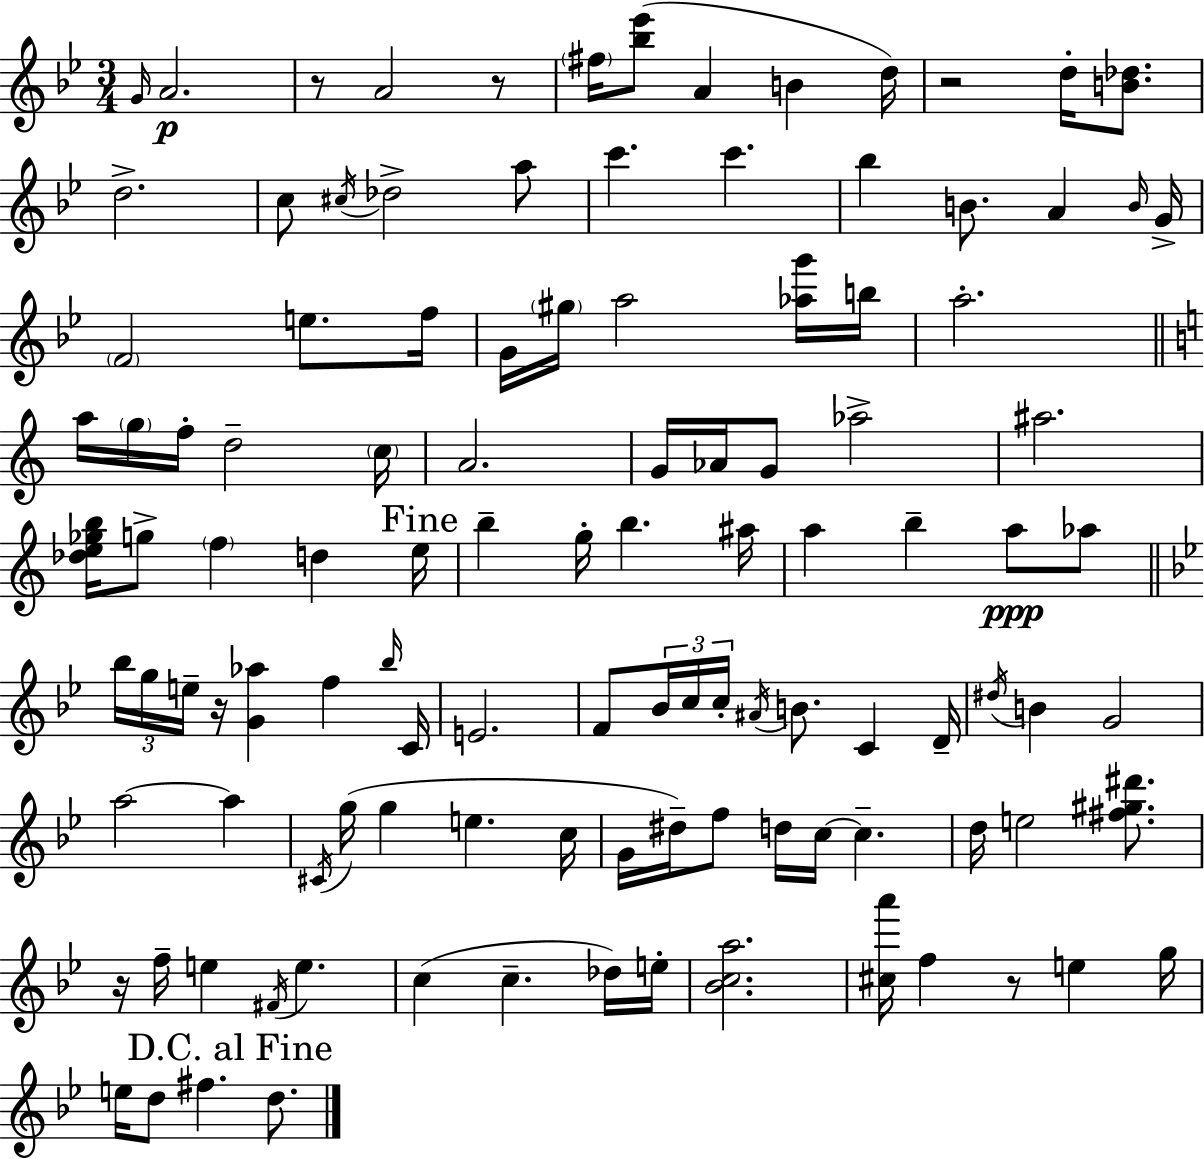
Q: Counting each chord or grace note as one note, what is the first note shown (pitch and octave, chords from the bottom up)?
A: G4